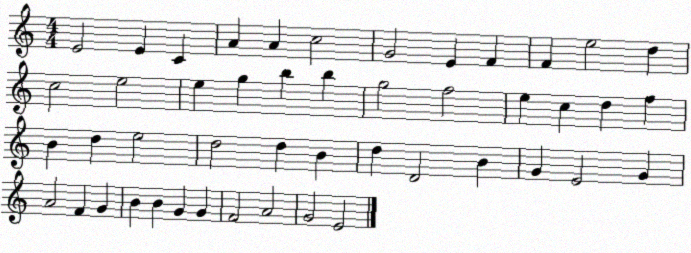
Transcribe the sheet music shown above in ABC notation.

X:1
T:
M:4/4
L:1/8
K:C
E4 E2 C2 | A2 A2 c4 | G4 E2 F2 | F2 e4 d2 |
c4 e4 | e2 g2 b2 b2 | g4 f4 | e2 c2 d2 f2 |
B2 d2 e4 | d4 d2 B2 | d2 D4 B2 | G2 E4 G2 |
A4 F2 G2 | B2 B2 G2 G2 | F4 A4 | G4 E4 |]